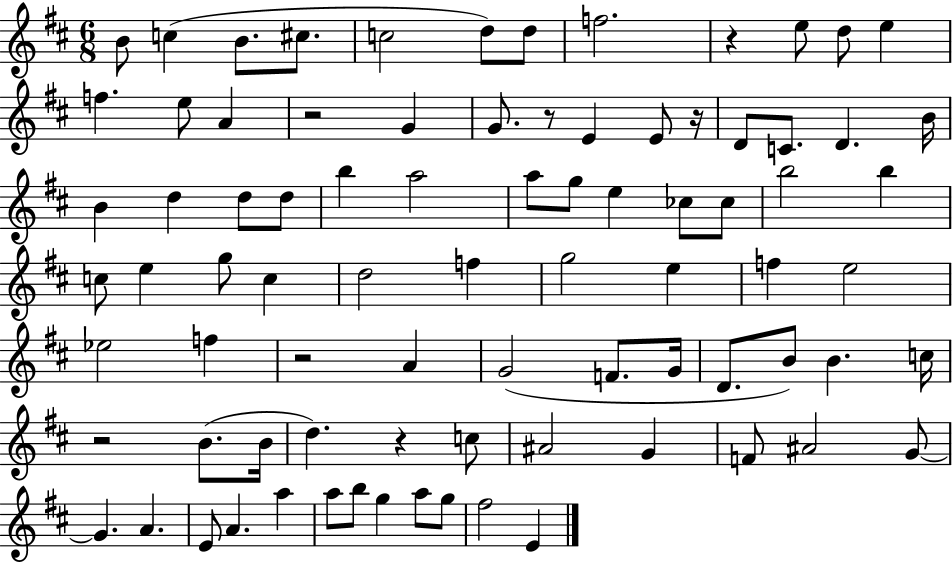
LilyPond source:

{
  \clef treble
  \numericTimeSignature
  \time 6/8
  \key d \major
  b'8 c''4( b'8. cis''8. | c''2 d''8) d''8 | f''2. | r4 e''8 d''8 e''4 | \break f''4. e''8 a'4 | r2 g'4 | g'8. r8 e'4 e'8 r16 | d'8 c'8. d'4. b'16 | \break b'4 d''4 d''8 d''8 | b''4 a''2 | a''8 g''8 e''4 ces''8 ces''8 | b''2 b''4 | \break c''8 e''4 g''8 c''4 | d''2 f''4 | g''2 e''4 | f''4 e''2 | \break ees''2 f''4 | r2 a'4 | g'2( f'8. g'16 | d'8. b'8) b'4. c''16 | \break r2 b'8.( b'16 | d''4.) r4 c''8 | ais'2 g'4 | f'8 ais'2 g'8~ | \break g'4. a'4. | e'8 a'4. a''4 | a''8 b''8 g''4 a''8 g''8 | fis''2 e'4 | \break \bar "|."
}